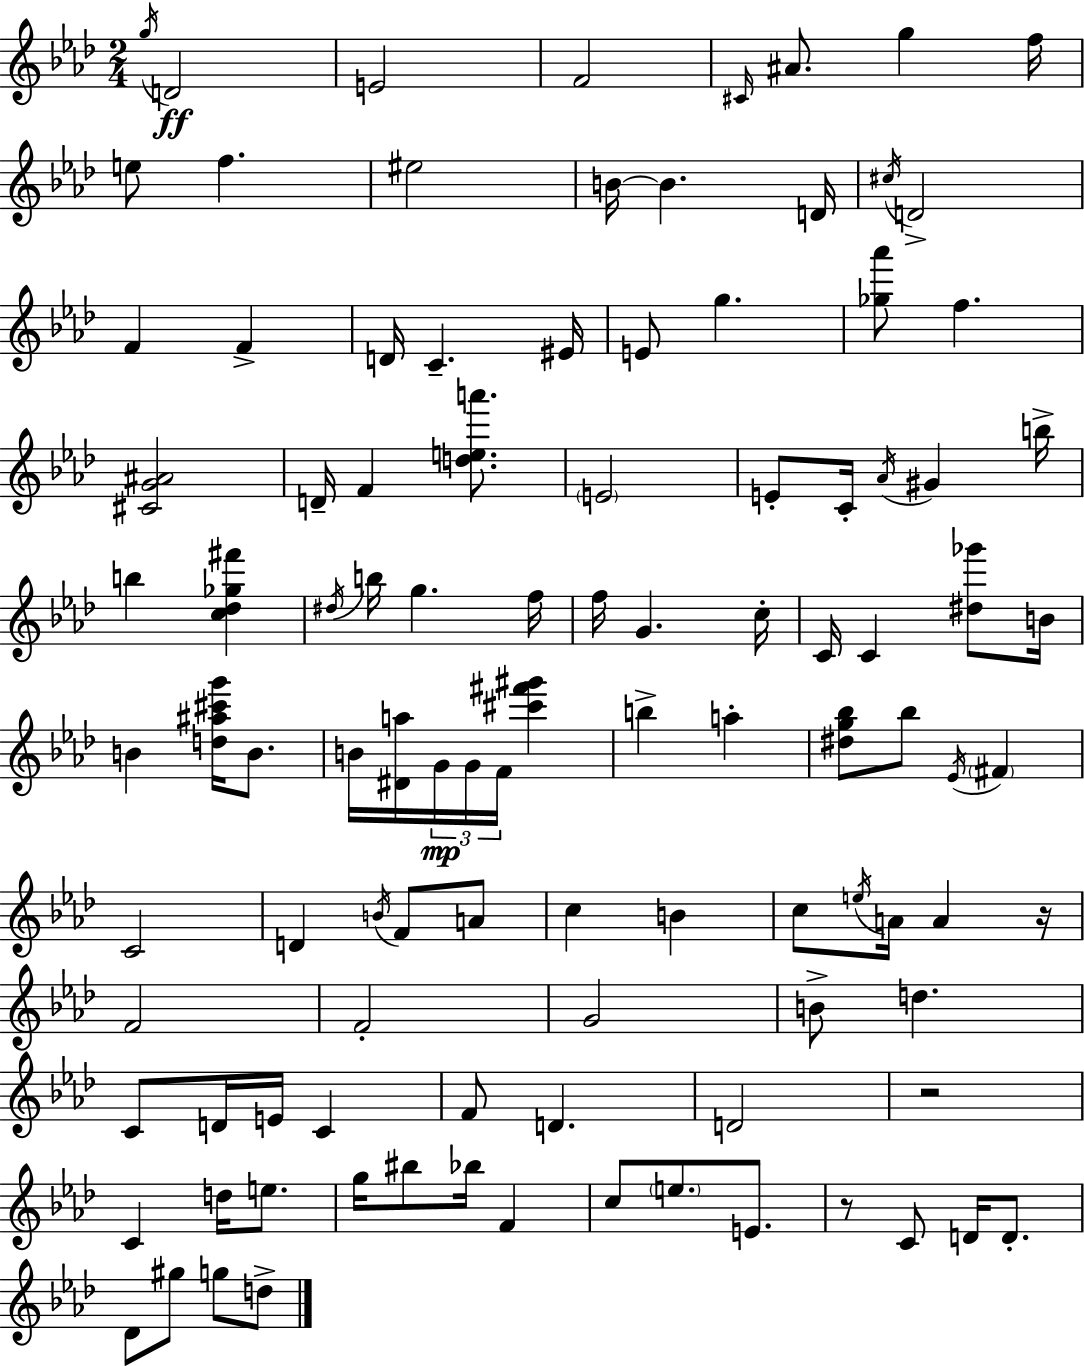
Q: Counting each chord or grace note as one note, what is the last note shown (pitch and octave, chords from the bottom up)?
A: D5